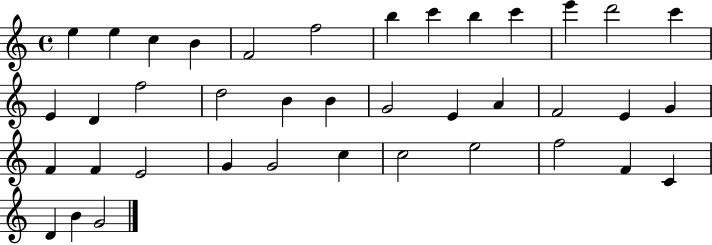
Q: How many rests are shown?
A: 0